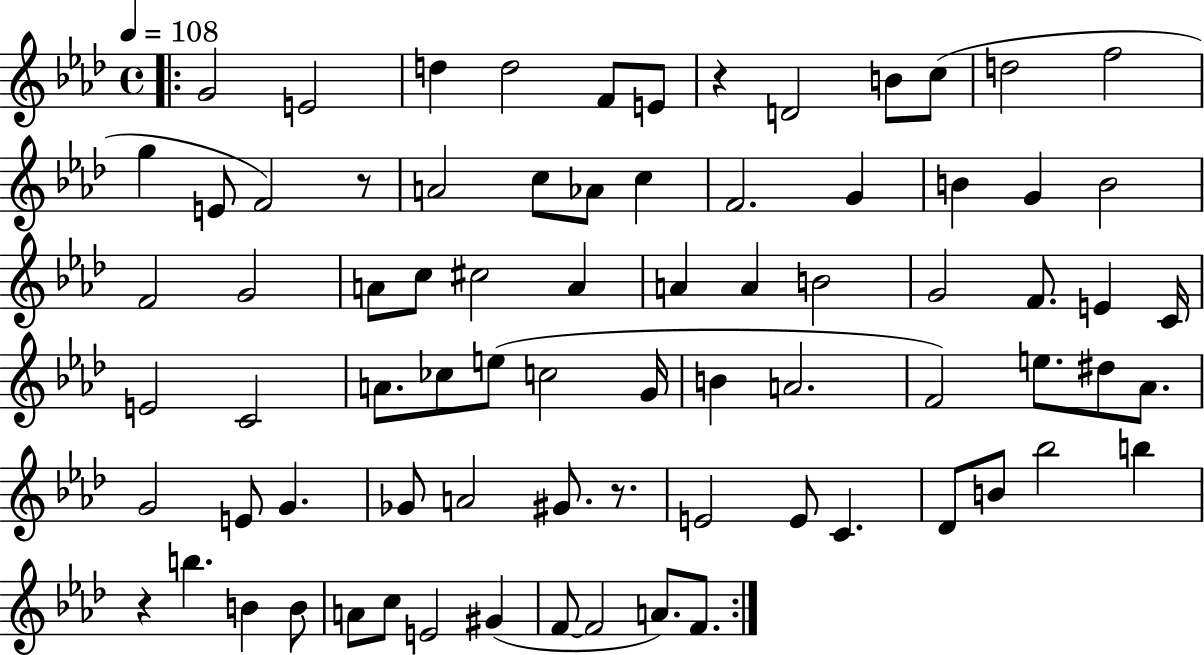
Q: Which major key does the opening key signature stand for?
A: Ab major